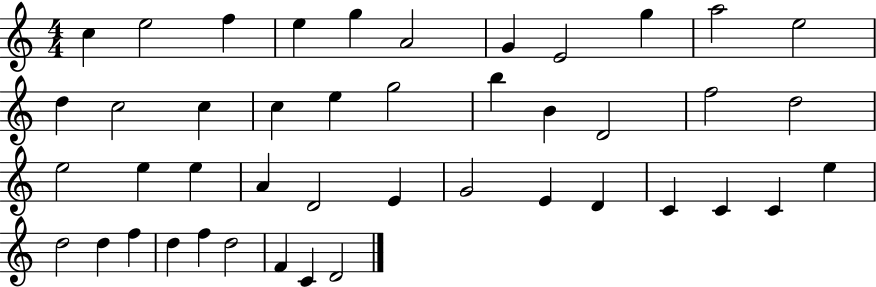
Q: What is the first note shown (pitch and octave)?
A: C5